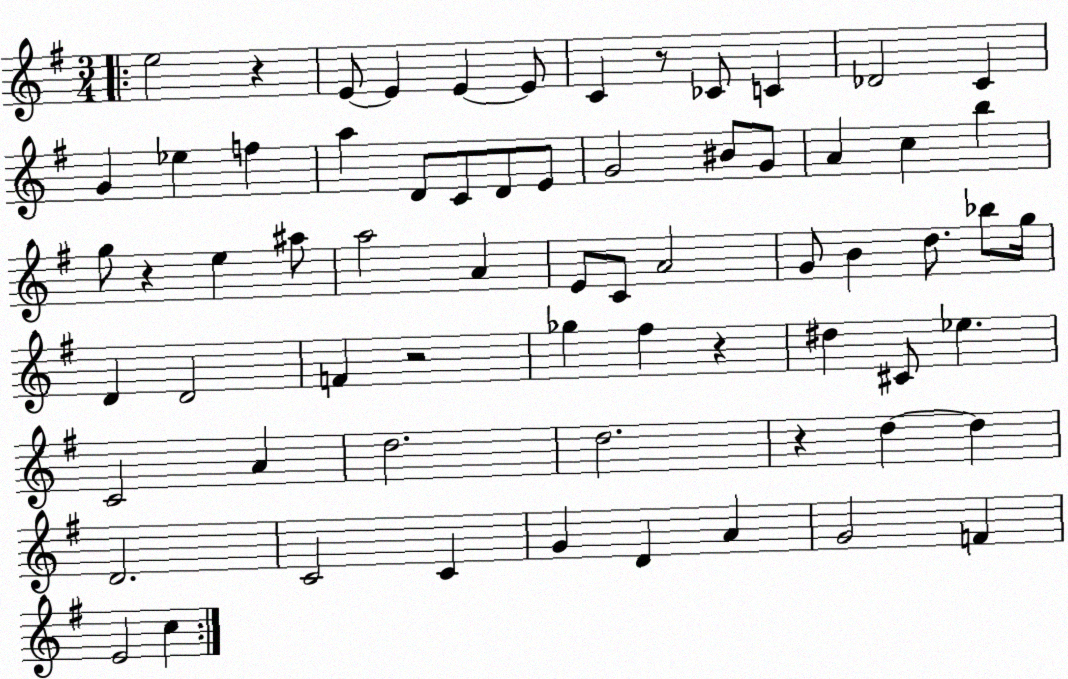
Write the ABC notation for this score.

X:1
T:
M:3/4
L:1/8
K:G
|: e4 z2 | E- E2 E2- E | C2 z _C =C2 | _D4 C2 |
G2 _e2 =f2 | a2 D C D E | G4 ^B G | A2 c2 b2 |
g z2 e2 ^a | a4 A2 | E C A4 | G B2 d3/2 _b g/2 |
D2 D4 | =F2 z4 | _g2 f2 z2 | ^d2 ^C _e3 |
C4 A2 | d6 | d6 | z2 d2- d2 |
D6 | C4 C2 | G2 D2 A2 | G4 =F2 |
E4 c2 :|